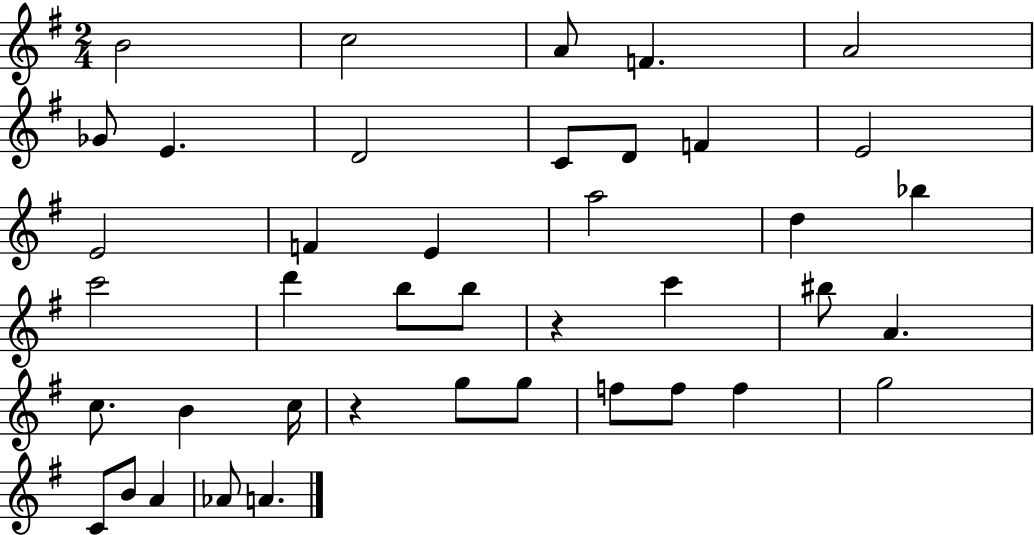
{
  \clef treble
  \numericTimeSignature
  \time 2/4
  \key g \major
  b'2 | c''2 | a'8 f'4. | a'2 | \break ges'8 e'4. | d'2 | c'8 d'8 f'4 | e'2 | \break e'2 | f'4 e'4 | a''2 | d''4 bes''4 | \break c'''2 | d'''4 b''8 b''8 | r4 c'''4 | bis''8 a'4. | \break c''8. b'4 c''16 | r4 g''8 g''8 | f''8 f''8 f''4 | g''2 | \break c'8 b'8 a'4 | aes'8 a'4. | \bar "|."
}